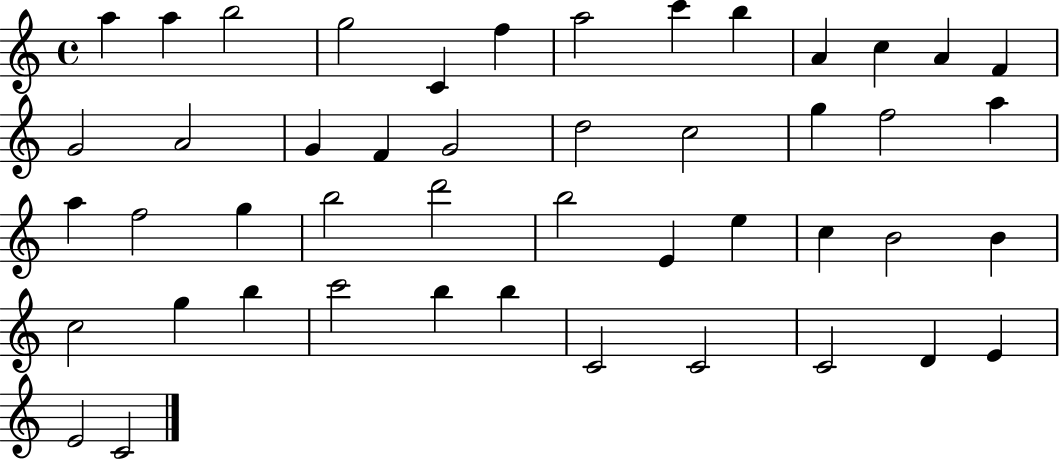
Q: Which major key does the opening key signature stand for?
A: C major